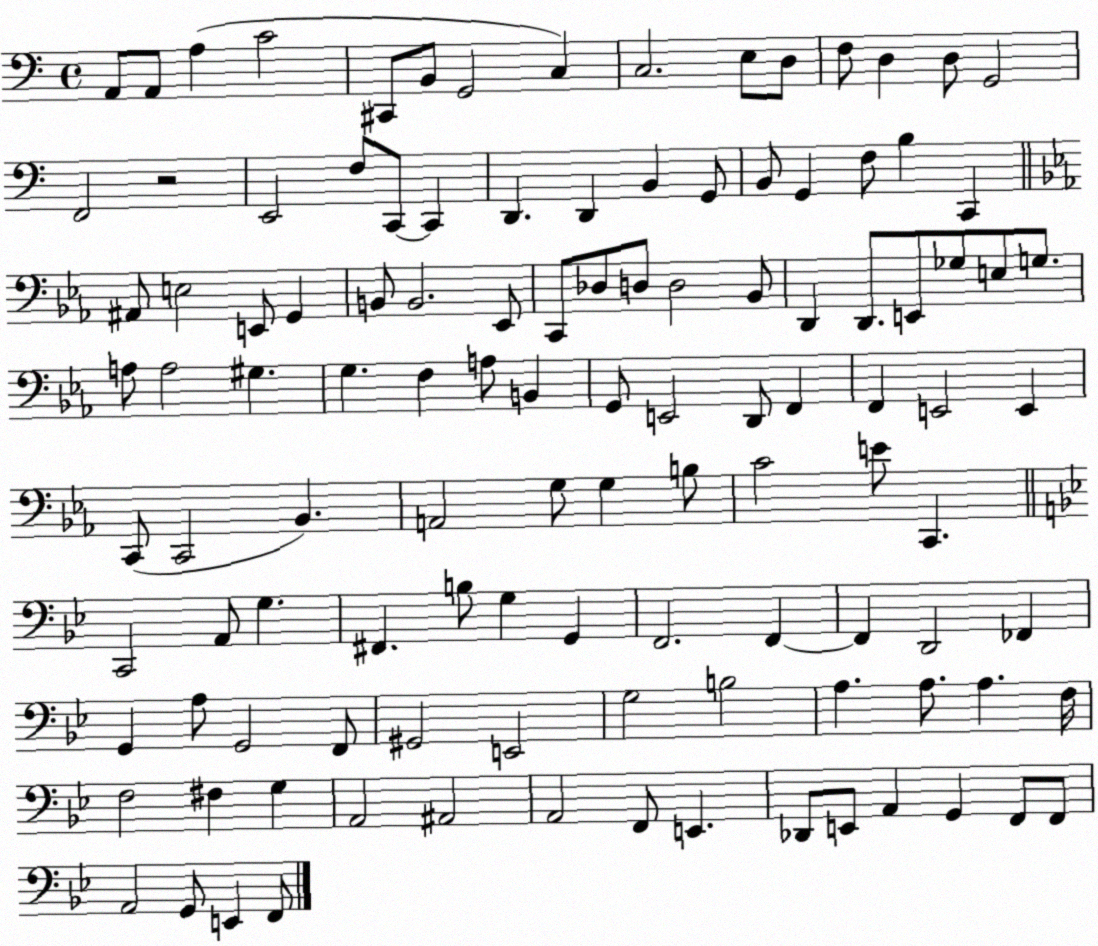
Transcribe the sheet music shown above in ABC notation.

X:1
T:
M:C
L:1/8
K:C clef=bass
A,, A,, (A,2 C4 | ^C,, B,, G,,4 =C,2) | C,6 E, D, | F, D,2 D, G,,4 |
F,,4 z4 | E,,4 F, C,,- C,,2 | D,,3 D,,2 B,,2 G,, | B,, G,,2 F, B,2 C,,2 ||
K:Eb clef=bass
^A,, =E,4 =E,, G,,2 | =B,, =B,,6 E,, | C,, _D, =D, =D,4 B,, | D,,2 D,,3/2 =E,, _G, =E, =G,3/2 |
=A, =A,4 ^G,3 | G,3 F,2 =A, =B,,2 | G,, =E,,4 D,, F,,2 | F,,2 =E,,4 =E,,2 |
(C,, C,,4 B,,3) | =A,,4 G, G,2 =B, | C4 =E C,,3 ||
K:Bb clef=bass
C,,4 A,, G,3 | ^F,,3 =B, G,2 G,,2 | F,,6 F,,2- | F,,2 D,,4 _F,,2 |
G,,2 A, G,,4 F,, | ^G,,4 =E,,4 | G,4 =B,4 | A,3 A,3/2 A,3 F,/2 |
F,4 ^F,2 G,2 | A,,4 ^A,,4 | A,,4 F,, =E,,3 | _D,, =E,, A,,2 G,,2 F,, F,, |
A,,4 G,, =E,,2 F,, |]